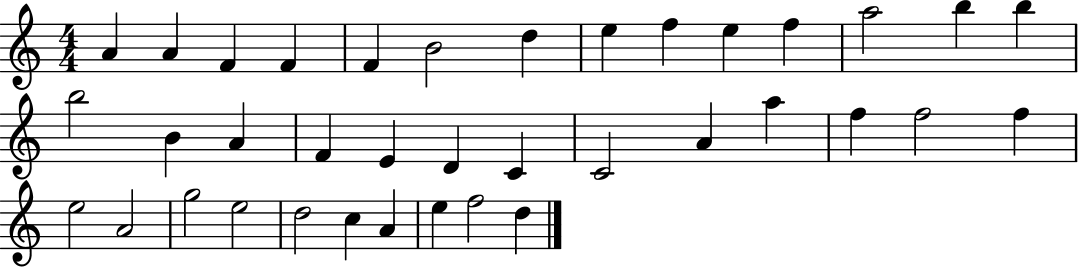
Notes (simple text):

A4/q A4/q F4/q F4/q F4/q B4/h D5/q E5/q F5/q E5/q F5/q A5/h B5/q B5/q B5/h B4/q A4/q F4/q E4/q D4/q C4/q C4/h A4/q A5/q F5/q F5/h F5/q E5/h A4/h G5/h E5/h D5/h C5/q A4/q E5/q F5/h D5/q